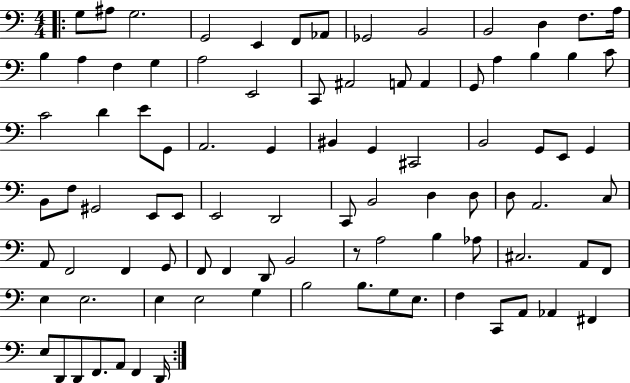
G3/e A#3/e G3/h. G2/h E2/q F2/e Ab2/e Gb2/h B2/h B2/h D3/q F3/e. A3/s B3/q A3/q F3/q G3/q A3/h E2/h C2/e A#2/h A2/e A2/q G2/e A3/q B3/q B3/q C4/e C4/h D4/q E4/e G2/e A2/h. G2/q B#2/q G2/q C#2/h B2/h G2/e E2/e G2/q B2/e F3/e G#2/h E2/e E2/e E2/h D2/h C2/e B2/h D3/q D3/e D3/e A2/h. C3/e A2/e F2/h F2/q G2/e F2/e F2/q D2/e B2/h R/e A3/h B3/q Ab3/e C#3/h. A2/e F2/e E3/q E3/h. E3/q E3/h G3/q B3/h B3/e. G3/e E3/e. F3/q C2/e A2/e Ab2/q F#2/q E3/e D2/e D2/e F2/e. A2/e F2/q D2/s